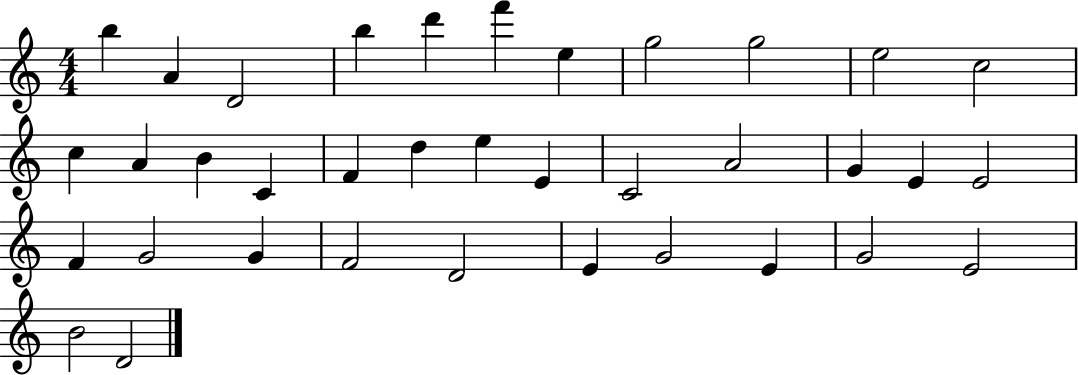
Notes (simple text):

B5/q A4/q D4/h B5/q D6/q F6/q E5/q G5/h G5/h E5/h C5/h C5/q A4/q B4/q C4/q F4/q D5/q E5/q E4/q C4/h A4/h G4/q E4/q E4/h F4/q G4/h G4/q F4/h D4/h E4/q G4/h E4/q G4/h E4/h B4/h D4/h